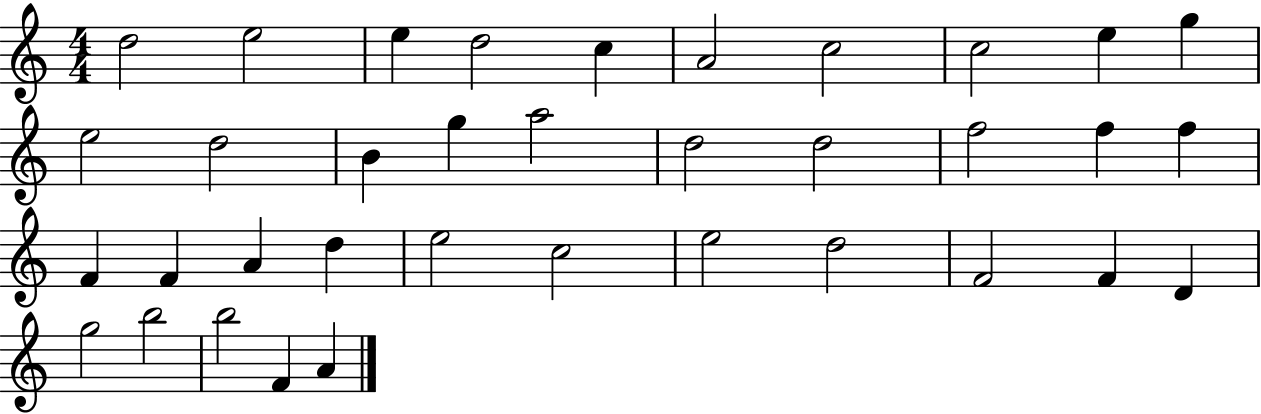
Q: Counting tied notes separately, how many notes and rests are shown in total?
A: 36